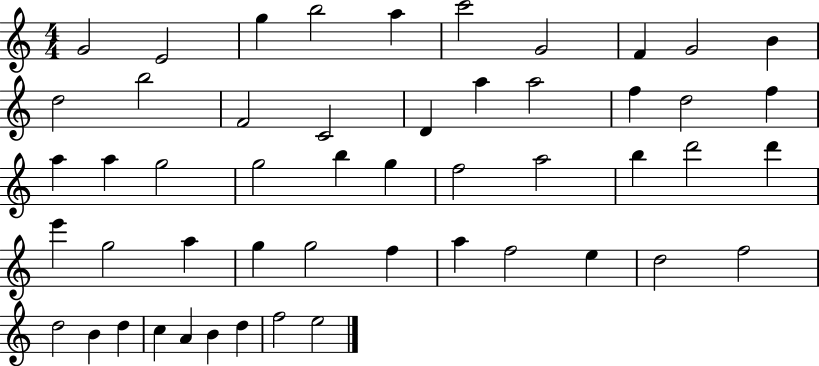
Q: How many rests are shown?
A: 0